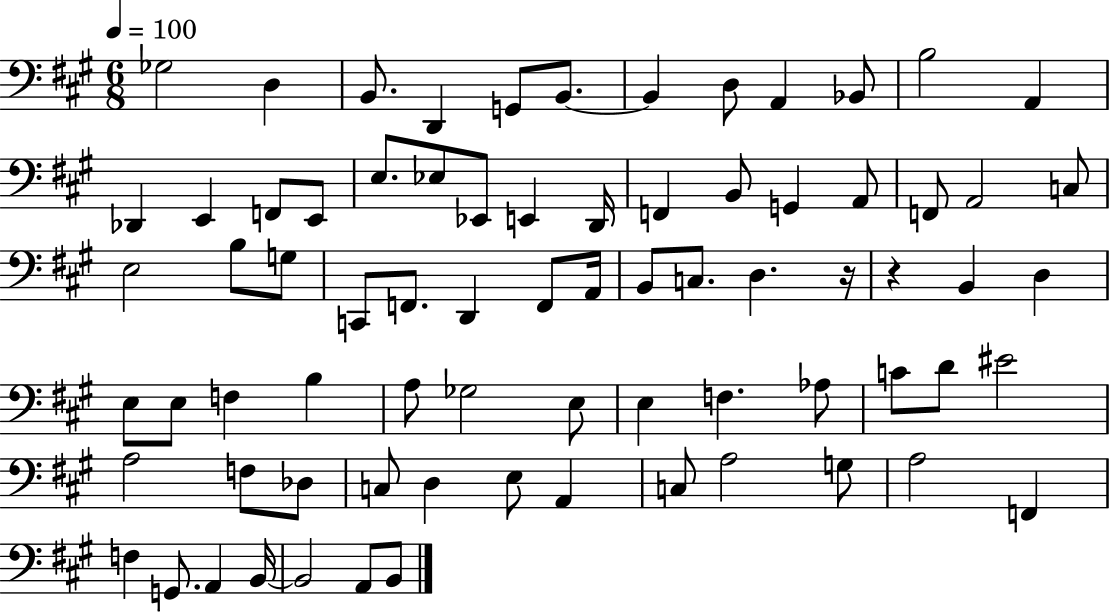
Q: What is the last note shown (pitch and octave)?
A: B2